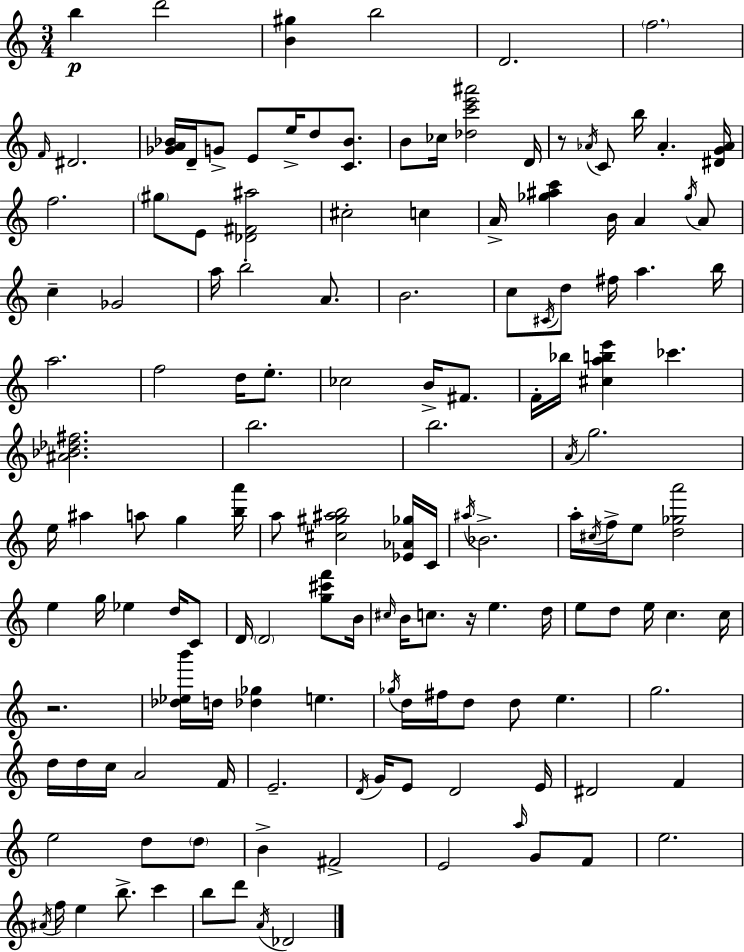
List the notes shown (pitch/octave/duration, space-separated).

B5/q D6/h [B4,G#5]/q B5/h D4/h. F5/h. {F4/s} D#4/h. [Gb4,A4,Bb4]/s D4/s G4/e E4/e E5/s D5/e [C4,Bb4]/e. B4/e Cb5/s [Db5,C6,E6,A#6]/h D4/s R/e {Ab4/s} C4/e B5/s Ab4/q. [D#4,G4,Ab4]/s F5/h. G#5/e E4/e [Db4,F#4,A#5]/h C#5/h C5/q A4/s [Gb5,A#5,C6]/q B4/s A4/q {Gb5/s} A4/e C5/q Gb4/h A5/s B5/h A4/e. B4/h. C5/e {C#4/s} D5/e F#5/s A5/q. B5/s A5/h. F5/h D5/s E5/e. Cb5/h B4/s F#4/e. F4/s Bb5/s [C#5,A5,B5,E6]/q Cb6/q. [A#4,Bb4,Db5,F#5]/h. B5/h. B5/h. {A4/s} G5/h. E5/s A#5/q A5/e G5/q [B5,A6]/s A5/e [C#5,G#5,A#5,B5]/h [Eb4,Ab4,Gb5]/s C4/s {A#5/s} Bb4/h. A5/s {C#5/s} F5/s E5/e [D5,Gb5,A6]/h E5/q G5/s Eb5/q D5/s C4/e D4/s D4/h [G5,C#6,F6]/e B4/s {C#5/s} B4/s C5/e. R/s E5/q. D5/s E5/e D5/e E5/s C5/q. C5/s R/h. [Db5,Eb5,B6]/s D5/s [Db5,Gb5]/q E5/q. {Gb5/s} D5/s F#5/s D5/e D5/e E5/q. G5/h. D5/s D5/s C5/s A4/h F4/s E4/h. {D4/s} G4/s E4/e D4/h E4/s D#4/h F4/q E5/h D5/e D5/e B4/q F#4/h E4/h {A5/s} G4/e F4/e E5/h. {A#4/s} F5/s E5/q B5/e. C6/q B5/e D6/e {A4/s} Db4/h